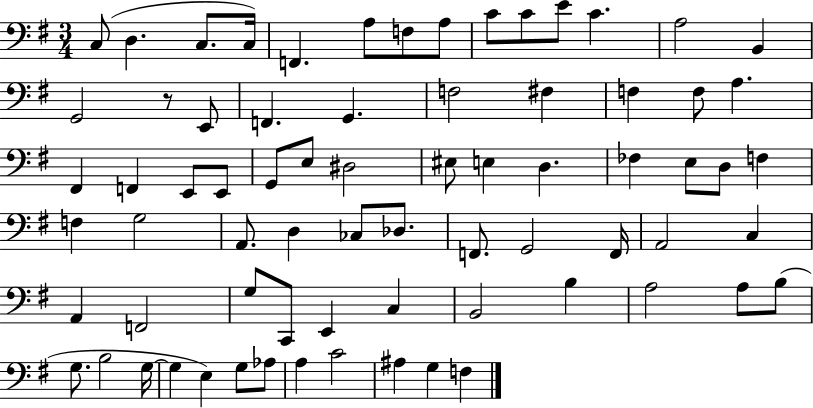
{
  \clef bass
  \numericTimeSignature
  \time 3/4
  \key g \major
  c8( d4. c8. c16) | f,4. a8 f8 a8 | c'8 c'8 e'8 c'4. | a2 b,4 | \break g,2 r8 e,8 | f,4. g,4. | f2 fis4 | f4 f8 a4. | \break fis,4 f,4 e,8 e,8 | g,8 e8 dis2 | eis8 e4 d4. | fes4 e8 d8 f4 | \break f4 g2 | a,8. d4 ces8 des8. | f,8. g,2 f,16 | a,2 c4 | \break a,4 f,2 | g8 c,8 e,4 c4 | b,2 b4 | a2 a8 b8( | \break g8. b2 g16~ | g4 e4) g8 aes8 | a4 c'2 | ais4 g4 f4 | \break \bar "|."
}